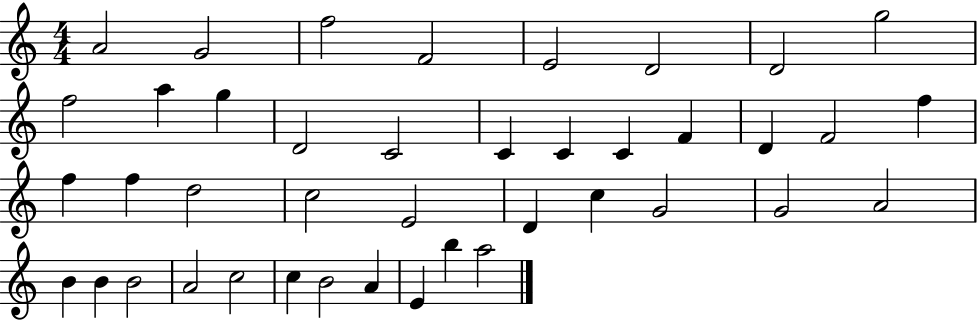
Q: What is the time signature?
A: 4/4